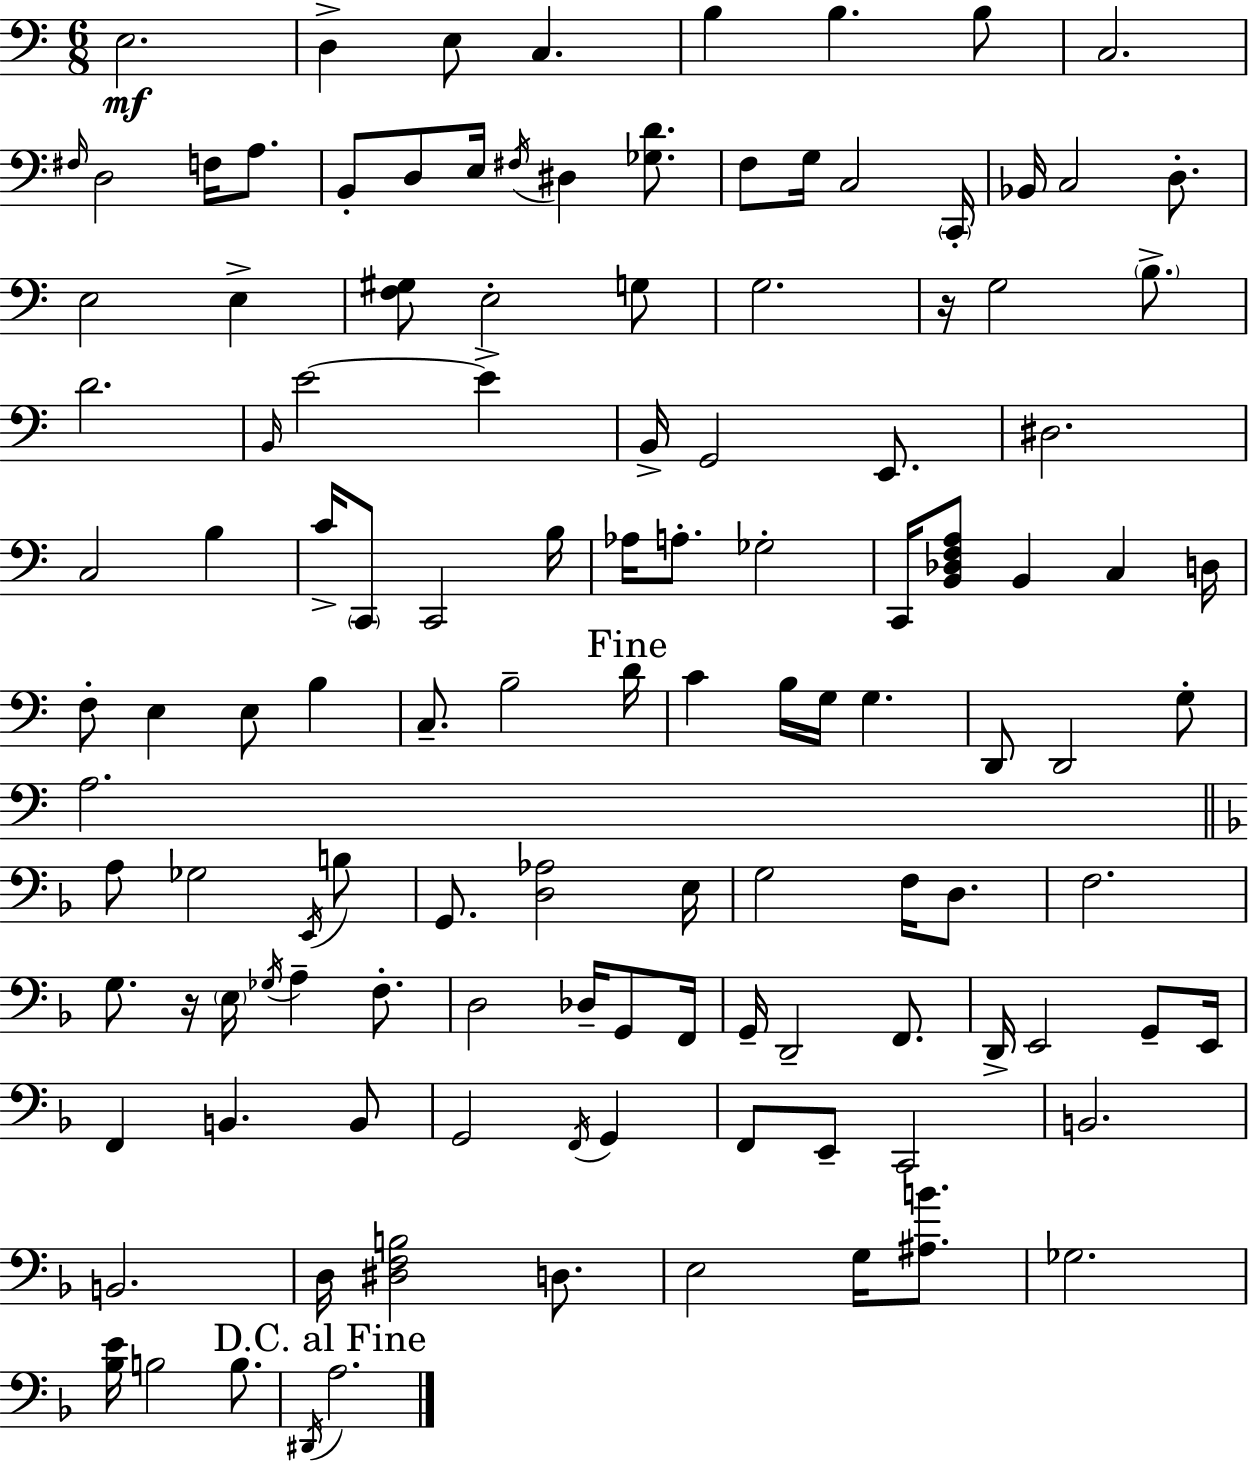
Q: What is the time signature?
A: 6/8